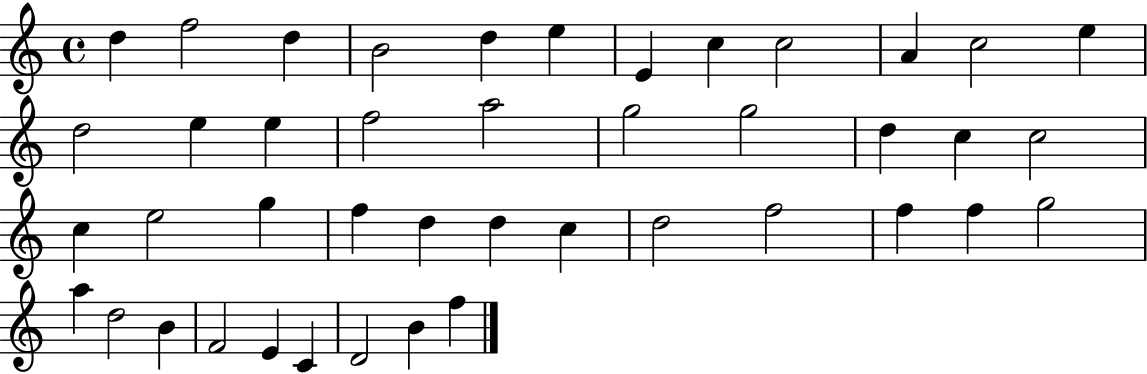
X:1
T:
M:C
L:1/8
K:C
d2 f4 d2 | B4 d2 e2 | E2 c2 c4 | A2 c4 e2 |
d4 e2 e2 | f4 a4 | g4 g4 | d2 c2 c4 |
c2 e4 g2 | f2 d2 d2 c2 | d4 f4 | f2 f2 g4 |
a2 d4 B2 | F4 E2 C2 | D4 B2 f2 |]